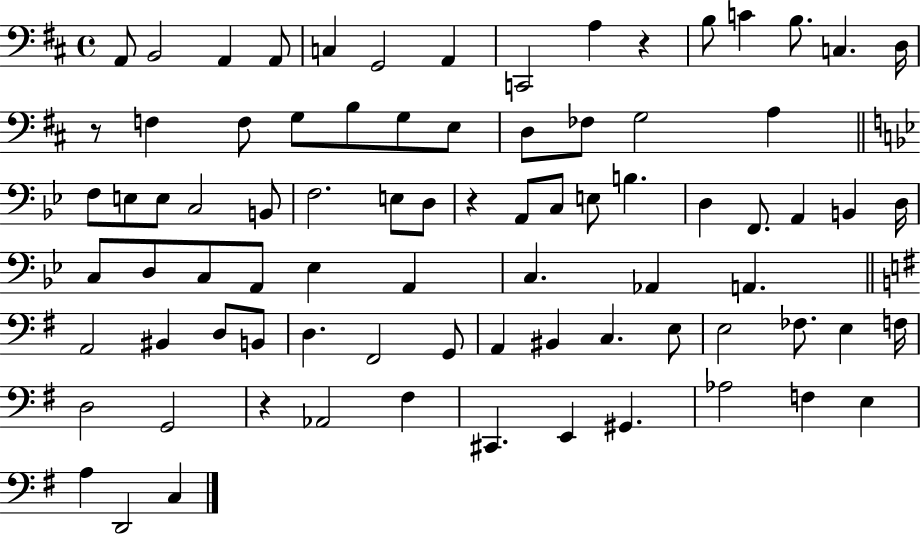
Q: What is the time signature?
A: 4/4